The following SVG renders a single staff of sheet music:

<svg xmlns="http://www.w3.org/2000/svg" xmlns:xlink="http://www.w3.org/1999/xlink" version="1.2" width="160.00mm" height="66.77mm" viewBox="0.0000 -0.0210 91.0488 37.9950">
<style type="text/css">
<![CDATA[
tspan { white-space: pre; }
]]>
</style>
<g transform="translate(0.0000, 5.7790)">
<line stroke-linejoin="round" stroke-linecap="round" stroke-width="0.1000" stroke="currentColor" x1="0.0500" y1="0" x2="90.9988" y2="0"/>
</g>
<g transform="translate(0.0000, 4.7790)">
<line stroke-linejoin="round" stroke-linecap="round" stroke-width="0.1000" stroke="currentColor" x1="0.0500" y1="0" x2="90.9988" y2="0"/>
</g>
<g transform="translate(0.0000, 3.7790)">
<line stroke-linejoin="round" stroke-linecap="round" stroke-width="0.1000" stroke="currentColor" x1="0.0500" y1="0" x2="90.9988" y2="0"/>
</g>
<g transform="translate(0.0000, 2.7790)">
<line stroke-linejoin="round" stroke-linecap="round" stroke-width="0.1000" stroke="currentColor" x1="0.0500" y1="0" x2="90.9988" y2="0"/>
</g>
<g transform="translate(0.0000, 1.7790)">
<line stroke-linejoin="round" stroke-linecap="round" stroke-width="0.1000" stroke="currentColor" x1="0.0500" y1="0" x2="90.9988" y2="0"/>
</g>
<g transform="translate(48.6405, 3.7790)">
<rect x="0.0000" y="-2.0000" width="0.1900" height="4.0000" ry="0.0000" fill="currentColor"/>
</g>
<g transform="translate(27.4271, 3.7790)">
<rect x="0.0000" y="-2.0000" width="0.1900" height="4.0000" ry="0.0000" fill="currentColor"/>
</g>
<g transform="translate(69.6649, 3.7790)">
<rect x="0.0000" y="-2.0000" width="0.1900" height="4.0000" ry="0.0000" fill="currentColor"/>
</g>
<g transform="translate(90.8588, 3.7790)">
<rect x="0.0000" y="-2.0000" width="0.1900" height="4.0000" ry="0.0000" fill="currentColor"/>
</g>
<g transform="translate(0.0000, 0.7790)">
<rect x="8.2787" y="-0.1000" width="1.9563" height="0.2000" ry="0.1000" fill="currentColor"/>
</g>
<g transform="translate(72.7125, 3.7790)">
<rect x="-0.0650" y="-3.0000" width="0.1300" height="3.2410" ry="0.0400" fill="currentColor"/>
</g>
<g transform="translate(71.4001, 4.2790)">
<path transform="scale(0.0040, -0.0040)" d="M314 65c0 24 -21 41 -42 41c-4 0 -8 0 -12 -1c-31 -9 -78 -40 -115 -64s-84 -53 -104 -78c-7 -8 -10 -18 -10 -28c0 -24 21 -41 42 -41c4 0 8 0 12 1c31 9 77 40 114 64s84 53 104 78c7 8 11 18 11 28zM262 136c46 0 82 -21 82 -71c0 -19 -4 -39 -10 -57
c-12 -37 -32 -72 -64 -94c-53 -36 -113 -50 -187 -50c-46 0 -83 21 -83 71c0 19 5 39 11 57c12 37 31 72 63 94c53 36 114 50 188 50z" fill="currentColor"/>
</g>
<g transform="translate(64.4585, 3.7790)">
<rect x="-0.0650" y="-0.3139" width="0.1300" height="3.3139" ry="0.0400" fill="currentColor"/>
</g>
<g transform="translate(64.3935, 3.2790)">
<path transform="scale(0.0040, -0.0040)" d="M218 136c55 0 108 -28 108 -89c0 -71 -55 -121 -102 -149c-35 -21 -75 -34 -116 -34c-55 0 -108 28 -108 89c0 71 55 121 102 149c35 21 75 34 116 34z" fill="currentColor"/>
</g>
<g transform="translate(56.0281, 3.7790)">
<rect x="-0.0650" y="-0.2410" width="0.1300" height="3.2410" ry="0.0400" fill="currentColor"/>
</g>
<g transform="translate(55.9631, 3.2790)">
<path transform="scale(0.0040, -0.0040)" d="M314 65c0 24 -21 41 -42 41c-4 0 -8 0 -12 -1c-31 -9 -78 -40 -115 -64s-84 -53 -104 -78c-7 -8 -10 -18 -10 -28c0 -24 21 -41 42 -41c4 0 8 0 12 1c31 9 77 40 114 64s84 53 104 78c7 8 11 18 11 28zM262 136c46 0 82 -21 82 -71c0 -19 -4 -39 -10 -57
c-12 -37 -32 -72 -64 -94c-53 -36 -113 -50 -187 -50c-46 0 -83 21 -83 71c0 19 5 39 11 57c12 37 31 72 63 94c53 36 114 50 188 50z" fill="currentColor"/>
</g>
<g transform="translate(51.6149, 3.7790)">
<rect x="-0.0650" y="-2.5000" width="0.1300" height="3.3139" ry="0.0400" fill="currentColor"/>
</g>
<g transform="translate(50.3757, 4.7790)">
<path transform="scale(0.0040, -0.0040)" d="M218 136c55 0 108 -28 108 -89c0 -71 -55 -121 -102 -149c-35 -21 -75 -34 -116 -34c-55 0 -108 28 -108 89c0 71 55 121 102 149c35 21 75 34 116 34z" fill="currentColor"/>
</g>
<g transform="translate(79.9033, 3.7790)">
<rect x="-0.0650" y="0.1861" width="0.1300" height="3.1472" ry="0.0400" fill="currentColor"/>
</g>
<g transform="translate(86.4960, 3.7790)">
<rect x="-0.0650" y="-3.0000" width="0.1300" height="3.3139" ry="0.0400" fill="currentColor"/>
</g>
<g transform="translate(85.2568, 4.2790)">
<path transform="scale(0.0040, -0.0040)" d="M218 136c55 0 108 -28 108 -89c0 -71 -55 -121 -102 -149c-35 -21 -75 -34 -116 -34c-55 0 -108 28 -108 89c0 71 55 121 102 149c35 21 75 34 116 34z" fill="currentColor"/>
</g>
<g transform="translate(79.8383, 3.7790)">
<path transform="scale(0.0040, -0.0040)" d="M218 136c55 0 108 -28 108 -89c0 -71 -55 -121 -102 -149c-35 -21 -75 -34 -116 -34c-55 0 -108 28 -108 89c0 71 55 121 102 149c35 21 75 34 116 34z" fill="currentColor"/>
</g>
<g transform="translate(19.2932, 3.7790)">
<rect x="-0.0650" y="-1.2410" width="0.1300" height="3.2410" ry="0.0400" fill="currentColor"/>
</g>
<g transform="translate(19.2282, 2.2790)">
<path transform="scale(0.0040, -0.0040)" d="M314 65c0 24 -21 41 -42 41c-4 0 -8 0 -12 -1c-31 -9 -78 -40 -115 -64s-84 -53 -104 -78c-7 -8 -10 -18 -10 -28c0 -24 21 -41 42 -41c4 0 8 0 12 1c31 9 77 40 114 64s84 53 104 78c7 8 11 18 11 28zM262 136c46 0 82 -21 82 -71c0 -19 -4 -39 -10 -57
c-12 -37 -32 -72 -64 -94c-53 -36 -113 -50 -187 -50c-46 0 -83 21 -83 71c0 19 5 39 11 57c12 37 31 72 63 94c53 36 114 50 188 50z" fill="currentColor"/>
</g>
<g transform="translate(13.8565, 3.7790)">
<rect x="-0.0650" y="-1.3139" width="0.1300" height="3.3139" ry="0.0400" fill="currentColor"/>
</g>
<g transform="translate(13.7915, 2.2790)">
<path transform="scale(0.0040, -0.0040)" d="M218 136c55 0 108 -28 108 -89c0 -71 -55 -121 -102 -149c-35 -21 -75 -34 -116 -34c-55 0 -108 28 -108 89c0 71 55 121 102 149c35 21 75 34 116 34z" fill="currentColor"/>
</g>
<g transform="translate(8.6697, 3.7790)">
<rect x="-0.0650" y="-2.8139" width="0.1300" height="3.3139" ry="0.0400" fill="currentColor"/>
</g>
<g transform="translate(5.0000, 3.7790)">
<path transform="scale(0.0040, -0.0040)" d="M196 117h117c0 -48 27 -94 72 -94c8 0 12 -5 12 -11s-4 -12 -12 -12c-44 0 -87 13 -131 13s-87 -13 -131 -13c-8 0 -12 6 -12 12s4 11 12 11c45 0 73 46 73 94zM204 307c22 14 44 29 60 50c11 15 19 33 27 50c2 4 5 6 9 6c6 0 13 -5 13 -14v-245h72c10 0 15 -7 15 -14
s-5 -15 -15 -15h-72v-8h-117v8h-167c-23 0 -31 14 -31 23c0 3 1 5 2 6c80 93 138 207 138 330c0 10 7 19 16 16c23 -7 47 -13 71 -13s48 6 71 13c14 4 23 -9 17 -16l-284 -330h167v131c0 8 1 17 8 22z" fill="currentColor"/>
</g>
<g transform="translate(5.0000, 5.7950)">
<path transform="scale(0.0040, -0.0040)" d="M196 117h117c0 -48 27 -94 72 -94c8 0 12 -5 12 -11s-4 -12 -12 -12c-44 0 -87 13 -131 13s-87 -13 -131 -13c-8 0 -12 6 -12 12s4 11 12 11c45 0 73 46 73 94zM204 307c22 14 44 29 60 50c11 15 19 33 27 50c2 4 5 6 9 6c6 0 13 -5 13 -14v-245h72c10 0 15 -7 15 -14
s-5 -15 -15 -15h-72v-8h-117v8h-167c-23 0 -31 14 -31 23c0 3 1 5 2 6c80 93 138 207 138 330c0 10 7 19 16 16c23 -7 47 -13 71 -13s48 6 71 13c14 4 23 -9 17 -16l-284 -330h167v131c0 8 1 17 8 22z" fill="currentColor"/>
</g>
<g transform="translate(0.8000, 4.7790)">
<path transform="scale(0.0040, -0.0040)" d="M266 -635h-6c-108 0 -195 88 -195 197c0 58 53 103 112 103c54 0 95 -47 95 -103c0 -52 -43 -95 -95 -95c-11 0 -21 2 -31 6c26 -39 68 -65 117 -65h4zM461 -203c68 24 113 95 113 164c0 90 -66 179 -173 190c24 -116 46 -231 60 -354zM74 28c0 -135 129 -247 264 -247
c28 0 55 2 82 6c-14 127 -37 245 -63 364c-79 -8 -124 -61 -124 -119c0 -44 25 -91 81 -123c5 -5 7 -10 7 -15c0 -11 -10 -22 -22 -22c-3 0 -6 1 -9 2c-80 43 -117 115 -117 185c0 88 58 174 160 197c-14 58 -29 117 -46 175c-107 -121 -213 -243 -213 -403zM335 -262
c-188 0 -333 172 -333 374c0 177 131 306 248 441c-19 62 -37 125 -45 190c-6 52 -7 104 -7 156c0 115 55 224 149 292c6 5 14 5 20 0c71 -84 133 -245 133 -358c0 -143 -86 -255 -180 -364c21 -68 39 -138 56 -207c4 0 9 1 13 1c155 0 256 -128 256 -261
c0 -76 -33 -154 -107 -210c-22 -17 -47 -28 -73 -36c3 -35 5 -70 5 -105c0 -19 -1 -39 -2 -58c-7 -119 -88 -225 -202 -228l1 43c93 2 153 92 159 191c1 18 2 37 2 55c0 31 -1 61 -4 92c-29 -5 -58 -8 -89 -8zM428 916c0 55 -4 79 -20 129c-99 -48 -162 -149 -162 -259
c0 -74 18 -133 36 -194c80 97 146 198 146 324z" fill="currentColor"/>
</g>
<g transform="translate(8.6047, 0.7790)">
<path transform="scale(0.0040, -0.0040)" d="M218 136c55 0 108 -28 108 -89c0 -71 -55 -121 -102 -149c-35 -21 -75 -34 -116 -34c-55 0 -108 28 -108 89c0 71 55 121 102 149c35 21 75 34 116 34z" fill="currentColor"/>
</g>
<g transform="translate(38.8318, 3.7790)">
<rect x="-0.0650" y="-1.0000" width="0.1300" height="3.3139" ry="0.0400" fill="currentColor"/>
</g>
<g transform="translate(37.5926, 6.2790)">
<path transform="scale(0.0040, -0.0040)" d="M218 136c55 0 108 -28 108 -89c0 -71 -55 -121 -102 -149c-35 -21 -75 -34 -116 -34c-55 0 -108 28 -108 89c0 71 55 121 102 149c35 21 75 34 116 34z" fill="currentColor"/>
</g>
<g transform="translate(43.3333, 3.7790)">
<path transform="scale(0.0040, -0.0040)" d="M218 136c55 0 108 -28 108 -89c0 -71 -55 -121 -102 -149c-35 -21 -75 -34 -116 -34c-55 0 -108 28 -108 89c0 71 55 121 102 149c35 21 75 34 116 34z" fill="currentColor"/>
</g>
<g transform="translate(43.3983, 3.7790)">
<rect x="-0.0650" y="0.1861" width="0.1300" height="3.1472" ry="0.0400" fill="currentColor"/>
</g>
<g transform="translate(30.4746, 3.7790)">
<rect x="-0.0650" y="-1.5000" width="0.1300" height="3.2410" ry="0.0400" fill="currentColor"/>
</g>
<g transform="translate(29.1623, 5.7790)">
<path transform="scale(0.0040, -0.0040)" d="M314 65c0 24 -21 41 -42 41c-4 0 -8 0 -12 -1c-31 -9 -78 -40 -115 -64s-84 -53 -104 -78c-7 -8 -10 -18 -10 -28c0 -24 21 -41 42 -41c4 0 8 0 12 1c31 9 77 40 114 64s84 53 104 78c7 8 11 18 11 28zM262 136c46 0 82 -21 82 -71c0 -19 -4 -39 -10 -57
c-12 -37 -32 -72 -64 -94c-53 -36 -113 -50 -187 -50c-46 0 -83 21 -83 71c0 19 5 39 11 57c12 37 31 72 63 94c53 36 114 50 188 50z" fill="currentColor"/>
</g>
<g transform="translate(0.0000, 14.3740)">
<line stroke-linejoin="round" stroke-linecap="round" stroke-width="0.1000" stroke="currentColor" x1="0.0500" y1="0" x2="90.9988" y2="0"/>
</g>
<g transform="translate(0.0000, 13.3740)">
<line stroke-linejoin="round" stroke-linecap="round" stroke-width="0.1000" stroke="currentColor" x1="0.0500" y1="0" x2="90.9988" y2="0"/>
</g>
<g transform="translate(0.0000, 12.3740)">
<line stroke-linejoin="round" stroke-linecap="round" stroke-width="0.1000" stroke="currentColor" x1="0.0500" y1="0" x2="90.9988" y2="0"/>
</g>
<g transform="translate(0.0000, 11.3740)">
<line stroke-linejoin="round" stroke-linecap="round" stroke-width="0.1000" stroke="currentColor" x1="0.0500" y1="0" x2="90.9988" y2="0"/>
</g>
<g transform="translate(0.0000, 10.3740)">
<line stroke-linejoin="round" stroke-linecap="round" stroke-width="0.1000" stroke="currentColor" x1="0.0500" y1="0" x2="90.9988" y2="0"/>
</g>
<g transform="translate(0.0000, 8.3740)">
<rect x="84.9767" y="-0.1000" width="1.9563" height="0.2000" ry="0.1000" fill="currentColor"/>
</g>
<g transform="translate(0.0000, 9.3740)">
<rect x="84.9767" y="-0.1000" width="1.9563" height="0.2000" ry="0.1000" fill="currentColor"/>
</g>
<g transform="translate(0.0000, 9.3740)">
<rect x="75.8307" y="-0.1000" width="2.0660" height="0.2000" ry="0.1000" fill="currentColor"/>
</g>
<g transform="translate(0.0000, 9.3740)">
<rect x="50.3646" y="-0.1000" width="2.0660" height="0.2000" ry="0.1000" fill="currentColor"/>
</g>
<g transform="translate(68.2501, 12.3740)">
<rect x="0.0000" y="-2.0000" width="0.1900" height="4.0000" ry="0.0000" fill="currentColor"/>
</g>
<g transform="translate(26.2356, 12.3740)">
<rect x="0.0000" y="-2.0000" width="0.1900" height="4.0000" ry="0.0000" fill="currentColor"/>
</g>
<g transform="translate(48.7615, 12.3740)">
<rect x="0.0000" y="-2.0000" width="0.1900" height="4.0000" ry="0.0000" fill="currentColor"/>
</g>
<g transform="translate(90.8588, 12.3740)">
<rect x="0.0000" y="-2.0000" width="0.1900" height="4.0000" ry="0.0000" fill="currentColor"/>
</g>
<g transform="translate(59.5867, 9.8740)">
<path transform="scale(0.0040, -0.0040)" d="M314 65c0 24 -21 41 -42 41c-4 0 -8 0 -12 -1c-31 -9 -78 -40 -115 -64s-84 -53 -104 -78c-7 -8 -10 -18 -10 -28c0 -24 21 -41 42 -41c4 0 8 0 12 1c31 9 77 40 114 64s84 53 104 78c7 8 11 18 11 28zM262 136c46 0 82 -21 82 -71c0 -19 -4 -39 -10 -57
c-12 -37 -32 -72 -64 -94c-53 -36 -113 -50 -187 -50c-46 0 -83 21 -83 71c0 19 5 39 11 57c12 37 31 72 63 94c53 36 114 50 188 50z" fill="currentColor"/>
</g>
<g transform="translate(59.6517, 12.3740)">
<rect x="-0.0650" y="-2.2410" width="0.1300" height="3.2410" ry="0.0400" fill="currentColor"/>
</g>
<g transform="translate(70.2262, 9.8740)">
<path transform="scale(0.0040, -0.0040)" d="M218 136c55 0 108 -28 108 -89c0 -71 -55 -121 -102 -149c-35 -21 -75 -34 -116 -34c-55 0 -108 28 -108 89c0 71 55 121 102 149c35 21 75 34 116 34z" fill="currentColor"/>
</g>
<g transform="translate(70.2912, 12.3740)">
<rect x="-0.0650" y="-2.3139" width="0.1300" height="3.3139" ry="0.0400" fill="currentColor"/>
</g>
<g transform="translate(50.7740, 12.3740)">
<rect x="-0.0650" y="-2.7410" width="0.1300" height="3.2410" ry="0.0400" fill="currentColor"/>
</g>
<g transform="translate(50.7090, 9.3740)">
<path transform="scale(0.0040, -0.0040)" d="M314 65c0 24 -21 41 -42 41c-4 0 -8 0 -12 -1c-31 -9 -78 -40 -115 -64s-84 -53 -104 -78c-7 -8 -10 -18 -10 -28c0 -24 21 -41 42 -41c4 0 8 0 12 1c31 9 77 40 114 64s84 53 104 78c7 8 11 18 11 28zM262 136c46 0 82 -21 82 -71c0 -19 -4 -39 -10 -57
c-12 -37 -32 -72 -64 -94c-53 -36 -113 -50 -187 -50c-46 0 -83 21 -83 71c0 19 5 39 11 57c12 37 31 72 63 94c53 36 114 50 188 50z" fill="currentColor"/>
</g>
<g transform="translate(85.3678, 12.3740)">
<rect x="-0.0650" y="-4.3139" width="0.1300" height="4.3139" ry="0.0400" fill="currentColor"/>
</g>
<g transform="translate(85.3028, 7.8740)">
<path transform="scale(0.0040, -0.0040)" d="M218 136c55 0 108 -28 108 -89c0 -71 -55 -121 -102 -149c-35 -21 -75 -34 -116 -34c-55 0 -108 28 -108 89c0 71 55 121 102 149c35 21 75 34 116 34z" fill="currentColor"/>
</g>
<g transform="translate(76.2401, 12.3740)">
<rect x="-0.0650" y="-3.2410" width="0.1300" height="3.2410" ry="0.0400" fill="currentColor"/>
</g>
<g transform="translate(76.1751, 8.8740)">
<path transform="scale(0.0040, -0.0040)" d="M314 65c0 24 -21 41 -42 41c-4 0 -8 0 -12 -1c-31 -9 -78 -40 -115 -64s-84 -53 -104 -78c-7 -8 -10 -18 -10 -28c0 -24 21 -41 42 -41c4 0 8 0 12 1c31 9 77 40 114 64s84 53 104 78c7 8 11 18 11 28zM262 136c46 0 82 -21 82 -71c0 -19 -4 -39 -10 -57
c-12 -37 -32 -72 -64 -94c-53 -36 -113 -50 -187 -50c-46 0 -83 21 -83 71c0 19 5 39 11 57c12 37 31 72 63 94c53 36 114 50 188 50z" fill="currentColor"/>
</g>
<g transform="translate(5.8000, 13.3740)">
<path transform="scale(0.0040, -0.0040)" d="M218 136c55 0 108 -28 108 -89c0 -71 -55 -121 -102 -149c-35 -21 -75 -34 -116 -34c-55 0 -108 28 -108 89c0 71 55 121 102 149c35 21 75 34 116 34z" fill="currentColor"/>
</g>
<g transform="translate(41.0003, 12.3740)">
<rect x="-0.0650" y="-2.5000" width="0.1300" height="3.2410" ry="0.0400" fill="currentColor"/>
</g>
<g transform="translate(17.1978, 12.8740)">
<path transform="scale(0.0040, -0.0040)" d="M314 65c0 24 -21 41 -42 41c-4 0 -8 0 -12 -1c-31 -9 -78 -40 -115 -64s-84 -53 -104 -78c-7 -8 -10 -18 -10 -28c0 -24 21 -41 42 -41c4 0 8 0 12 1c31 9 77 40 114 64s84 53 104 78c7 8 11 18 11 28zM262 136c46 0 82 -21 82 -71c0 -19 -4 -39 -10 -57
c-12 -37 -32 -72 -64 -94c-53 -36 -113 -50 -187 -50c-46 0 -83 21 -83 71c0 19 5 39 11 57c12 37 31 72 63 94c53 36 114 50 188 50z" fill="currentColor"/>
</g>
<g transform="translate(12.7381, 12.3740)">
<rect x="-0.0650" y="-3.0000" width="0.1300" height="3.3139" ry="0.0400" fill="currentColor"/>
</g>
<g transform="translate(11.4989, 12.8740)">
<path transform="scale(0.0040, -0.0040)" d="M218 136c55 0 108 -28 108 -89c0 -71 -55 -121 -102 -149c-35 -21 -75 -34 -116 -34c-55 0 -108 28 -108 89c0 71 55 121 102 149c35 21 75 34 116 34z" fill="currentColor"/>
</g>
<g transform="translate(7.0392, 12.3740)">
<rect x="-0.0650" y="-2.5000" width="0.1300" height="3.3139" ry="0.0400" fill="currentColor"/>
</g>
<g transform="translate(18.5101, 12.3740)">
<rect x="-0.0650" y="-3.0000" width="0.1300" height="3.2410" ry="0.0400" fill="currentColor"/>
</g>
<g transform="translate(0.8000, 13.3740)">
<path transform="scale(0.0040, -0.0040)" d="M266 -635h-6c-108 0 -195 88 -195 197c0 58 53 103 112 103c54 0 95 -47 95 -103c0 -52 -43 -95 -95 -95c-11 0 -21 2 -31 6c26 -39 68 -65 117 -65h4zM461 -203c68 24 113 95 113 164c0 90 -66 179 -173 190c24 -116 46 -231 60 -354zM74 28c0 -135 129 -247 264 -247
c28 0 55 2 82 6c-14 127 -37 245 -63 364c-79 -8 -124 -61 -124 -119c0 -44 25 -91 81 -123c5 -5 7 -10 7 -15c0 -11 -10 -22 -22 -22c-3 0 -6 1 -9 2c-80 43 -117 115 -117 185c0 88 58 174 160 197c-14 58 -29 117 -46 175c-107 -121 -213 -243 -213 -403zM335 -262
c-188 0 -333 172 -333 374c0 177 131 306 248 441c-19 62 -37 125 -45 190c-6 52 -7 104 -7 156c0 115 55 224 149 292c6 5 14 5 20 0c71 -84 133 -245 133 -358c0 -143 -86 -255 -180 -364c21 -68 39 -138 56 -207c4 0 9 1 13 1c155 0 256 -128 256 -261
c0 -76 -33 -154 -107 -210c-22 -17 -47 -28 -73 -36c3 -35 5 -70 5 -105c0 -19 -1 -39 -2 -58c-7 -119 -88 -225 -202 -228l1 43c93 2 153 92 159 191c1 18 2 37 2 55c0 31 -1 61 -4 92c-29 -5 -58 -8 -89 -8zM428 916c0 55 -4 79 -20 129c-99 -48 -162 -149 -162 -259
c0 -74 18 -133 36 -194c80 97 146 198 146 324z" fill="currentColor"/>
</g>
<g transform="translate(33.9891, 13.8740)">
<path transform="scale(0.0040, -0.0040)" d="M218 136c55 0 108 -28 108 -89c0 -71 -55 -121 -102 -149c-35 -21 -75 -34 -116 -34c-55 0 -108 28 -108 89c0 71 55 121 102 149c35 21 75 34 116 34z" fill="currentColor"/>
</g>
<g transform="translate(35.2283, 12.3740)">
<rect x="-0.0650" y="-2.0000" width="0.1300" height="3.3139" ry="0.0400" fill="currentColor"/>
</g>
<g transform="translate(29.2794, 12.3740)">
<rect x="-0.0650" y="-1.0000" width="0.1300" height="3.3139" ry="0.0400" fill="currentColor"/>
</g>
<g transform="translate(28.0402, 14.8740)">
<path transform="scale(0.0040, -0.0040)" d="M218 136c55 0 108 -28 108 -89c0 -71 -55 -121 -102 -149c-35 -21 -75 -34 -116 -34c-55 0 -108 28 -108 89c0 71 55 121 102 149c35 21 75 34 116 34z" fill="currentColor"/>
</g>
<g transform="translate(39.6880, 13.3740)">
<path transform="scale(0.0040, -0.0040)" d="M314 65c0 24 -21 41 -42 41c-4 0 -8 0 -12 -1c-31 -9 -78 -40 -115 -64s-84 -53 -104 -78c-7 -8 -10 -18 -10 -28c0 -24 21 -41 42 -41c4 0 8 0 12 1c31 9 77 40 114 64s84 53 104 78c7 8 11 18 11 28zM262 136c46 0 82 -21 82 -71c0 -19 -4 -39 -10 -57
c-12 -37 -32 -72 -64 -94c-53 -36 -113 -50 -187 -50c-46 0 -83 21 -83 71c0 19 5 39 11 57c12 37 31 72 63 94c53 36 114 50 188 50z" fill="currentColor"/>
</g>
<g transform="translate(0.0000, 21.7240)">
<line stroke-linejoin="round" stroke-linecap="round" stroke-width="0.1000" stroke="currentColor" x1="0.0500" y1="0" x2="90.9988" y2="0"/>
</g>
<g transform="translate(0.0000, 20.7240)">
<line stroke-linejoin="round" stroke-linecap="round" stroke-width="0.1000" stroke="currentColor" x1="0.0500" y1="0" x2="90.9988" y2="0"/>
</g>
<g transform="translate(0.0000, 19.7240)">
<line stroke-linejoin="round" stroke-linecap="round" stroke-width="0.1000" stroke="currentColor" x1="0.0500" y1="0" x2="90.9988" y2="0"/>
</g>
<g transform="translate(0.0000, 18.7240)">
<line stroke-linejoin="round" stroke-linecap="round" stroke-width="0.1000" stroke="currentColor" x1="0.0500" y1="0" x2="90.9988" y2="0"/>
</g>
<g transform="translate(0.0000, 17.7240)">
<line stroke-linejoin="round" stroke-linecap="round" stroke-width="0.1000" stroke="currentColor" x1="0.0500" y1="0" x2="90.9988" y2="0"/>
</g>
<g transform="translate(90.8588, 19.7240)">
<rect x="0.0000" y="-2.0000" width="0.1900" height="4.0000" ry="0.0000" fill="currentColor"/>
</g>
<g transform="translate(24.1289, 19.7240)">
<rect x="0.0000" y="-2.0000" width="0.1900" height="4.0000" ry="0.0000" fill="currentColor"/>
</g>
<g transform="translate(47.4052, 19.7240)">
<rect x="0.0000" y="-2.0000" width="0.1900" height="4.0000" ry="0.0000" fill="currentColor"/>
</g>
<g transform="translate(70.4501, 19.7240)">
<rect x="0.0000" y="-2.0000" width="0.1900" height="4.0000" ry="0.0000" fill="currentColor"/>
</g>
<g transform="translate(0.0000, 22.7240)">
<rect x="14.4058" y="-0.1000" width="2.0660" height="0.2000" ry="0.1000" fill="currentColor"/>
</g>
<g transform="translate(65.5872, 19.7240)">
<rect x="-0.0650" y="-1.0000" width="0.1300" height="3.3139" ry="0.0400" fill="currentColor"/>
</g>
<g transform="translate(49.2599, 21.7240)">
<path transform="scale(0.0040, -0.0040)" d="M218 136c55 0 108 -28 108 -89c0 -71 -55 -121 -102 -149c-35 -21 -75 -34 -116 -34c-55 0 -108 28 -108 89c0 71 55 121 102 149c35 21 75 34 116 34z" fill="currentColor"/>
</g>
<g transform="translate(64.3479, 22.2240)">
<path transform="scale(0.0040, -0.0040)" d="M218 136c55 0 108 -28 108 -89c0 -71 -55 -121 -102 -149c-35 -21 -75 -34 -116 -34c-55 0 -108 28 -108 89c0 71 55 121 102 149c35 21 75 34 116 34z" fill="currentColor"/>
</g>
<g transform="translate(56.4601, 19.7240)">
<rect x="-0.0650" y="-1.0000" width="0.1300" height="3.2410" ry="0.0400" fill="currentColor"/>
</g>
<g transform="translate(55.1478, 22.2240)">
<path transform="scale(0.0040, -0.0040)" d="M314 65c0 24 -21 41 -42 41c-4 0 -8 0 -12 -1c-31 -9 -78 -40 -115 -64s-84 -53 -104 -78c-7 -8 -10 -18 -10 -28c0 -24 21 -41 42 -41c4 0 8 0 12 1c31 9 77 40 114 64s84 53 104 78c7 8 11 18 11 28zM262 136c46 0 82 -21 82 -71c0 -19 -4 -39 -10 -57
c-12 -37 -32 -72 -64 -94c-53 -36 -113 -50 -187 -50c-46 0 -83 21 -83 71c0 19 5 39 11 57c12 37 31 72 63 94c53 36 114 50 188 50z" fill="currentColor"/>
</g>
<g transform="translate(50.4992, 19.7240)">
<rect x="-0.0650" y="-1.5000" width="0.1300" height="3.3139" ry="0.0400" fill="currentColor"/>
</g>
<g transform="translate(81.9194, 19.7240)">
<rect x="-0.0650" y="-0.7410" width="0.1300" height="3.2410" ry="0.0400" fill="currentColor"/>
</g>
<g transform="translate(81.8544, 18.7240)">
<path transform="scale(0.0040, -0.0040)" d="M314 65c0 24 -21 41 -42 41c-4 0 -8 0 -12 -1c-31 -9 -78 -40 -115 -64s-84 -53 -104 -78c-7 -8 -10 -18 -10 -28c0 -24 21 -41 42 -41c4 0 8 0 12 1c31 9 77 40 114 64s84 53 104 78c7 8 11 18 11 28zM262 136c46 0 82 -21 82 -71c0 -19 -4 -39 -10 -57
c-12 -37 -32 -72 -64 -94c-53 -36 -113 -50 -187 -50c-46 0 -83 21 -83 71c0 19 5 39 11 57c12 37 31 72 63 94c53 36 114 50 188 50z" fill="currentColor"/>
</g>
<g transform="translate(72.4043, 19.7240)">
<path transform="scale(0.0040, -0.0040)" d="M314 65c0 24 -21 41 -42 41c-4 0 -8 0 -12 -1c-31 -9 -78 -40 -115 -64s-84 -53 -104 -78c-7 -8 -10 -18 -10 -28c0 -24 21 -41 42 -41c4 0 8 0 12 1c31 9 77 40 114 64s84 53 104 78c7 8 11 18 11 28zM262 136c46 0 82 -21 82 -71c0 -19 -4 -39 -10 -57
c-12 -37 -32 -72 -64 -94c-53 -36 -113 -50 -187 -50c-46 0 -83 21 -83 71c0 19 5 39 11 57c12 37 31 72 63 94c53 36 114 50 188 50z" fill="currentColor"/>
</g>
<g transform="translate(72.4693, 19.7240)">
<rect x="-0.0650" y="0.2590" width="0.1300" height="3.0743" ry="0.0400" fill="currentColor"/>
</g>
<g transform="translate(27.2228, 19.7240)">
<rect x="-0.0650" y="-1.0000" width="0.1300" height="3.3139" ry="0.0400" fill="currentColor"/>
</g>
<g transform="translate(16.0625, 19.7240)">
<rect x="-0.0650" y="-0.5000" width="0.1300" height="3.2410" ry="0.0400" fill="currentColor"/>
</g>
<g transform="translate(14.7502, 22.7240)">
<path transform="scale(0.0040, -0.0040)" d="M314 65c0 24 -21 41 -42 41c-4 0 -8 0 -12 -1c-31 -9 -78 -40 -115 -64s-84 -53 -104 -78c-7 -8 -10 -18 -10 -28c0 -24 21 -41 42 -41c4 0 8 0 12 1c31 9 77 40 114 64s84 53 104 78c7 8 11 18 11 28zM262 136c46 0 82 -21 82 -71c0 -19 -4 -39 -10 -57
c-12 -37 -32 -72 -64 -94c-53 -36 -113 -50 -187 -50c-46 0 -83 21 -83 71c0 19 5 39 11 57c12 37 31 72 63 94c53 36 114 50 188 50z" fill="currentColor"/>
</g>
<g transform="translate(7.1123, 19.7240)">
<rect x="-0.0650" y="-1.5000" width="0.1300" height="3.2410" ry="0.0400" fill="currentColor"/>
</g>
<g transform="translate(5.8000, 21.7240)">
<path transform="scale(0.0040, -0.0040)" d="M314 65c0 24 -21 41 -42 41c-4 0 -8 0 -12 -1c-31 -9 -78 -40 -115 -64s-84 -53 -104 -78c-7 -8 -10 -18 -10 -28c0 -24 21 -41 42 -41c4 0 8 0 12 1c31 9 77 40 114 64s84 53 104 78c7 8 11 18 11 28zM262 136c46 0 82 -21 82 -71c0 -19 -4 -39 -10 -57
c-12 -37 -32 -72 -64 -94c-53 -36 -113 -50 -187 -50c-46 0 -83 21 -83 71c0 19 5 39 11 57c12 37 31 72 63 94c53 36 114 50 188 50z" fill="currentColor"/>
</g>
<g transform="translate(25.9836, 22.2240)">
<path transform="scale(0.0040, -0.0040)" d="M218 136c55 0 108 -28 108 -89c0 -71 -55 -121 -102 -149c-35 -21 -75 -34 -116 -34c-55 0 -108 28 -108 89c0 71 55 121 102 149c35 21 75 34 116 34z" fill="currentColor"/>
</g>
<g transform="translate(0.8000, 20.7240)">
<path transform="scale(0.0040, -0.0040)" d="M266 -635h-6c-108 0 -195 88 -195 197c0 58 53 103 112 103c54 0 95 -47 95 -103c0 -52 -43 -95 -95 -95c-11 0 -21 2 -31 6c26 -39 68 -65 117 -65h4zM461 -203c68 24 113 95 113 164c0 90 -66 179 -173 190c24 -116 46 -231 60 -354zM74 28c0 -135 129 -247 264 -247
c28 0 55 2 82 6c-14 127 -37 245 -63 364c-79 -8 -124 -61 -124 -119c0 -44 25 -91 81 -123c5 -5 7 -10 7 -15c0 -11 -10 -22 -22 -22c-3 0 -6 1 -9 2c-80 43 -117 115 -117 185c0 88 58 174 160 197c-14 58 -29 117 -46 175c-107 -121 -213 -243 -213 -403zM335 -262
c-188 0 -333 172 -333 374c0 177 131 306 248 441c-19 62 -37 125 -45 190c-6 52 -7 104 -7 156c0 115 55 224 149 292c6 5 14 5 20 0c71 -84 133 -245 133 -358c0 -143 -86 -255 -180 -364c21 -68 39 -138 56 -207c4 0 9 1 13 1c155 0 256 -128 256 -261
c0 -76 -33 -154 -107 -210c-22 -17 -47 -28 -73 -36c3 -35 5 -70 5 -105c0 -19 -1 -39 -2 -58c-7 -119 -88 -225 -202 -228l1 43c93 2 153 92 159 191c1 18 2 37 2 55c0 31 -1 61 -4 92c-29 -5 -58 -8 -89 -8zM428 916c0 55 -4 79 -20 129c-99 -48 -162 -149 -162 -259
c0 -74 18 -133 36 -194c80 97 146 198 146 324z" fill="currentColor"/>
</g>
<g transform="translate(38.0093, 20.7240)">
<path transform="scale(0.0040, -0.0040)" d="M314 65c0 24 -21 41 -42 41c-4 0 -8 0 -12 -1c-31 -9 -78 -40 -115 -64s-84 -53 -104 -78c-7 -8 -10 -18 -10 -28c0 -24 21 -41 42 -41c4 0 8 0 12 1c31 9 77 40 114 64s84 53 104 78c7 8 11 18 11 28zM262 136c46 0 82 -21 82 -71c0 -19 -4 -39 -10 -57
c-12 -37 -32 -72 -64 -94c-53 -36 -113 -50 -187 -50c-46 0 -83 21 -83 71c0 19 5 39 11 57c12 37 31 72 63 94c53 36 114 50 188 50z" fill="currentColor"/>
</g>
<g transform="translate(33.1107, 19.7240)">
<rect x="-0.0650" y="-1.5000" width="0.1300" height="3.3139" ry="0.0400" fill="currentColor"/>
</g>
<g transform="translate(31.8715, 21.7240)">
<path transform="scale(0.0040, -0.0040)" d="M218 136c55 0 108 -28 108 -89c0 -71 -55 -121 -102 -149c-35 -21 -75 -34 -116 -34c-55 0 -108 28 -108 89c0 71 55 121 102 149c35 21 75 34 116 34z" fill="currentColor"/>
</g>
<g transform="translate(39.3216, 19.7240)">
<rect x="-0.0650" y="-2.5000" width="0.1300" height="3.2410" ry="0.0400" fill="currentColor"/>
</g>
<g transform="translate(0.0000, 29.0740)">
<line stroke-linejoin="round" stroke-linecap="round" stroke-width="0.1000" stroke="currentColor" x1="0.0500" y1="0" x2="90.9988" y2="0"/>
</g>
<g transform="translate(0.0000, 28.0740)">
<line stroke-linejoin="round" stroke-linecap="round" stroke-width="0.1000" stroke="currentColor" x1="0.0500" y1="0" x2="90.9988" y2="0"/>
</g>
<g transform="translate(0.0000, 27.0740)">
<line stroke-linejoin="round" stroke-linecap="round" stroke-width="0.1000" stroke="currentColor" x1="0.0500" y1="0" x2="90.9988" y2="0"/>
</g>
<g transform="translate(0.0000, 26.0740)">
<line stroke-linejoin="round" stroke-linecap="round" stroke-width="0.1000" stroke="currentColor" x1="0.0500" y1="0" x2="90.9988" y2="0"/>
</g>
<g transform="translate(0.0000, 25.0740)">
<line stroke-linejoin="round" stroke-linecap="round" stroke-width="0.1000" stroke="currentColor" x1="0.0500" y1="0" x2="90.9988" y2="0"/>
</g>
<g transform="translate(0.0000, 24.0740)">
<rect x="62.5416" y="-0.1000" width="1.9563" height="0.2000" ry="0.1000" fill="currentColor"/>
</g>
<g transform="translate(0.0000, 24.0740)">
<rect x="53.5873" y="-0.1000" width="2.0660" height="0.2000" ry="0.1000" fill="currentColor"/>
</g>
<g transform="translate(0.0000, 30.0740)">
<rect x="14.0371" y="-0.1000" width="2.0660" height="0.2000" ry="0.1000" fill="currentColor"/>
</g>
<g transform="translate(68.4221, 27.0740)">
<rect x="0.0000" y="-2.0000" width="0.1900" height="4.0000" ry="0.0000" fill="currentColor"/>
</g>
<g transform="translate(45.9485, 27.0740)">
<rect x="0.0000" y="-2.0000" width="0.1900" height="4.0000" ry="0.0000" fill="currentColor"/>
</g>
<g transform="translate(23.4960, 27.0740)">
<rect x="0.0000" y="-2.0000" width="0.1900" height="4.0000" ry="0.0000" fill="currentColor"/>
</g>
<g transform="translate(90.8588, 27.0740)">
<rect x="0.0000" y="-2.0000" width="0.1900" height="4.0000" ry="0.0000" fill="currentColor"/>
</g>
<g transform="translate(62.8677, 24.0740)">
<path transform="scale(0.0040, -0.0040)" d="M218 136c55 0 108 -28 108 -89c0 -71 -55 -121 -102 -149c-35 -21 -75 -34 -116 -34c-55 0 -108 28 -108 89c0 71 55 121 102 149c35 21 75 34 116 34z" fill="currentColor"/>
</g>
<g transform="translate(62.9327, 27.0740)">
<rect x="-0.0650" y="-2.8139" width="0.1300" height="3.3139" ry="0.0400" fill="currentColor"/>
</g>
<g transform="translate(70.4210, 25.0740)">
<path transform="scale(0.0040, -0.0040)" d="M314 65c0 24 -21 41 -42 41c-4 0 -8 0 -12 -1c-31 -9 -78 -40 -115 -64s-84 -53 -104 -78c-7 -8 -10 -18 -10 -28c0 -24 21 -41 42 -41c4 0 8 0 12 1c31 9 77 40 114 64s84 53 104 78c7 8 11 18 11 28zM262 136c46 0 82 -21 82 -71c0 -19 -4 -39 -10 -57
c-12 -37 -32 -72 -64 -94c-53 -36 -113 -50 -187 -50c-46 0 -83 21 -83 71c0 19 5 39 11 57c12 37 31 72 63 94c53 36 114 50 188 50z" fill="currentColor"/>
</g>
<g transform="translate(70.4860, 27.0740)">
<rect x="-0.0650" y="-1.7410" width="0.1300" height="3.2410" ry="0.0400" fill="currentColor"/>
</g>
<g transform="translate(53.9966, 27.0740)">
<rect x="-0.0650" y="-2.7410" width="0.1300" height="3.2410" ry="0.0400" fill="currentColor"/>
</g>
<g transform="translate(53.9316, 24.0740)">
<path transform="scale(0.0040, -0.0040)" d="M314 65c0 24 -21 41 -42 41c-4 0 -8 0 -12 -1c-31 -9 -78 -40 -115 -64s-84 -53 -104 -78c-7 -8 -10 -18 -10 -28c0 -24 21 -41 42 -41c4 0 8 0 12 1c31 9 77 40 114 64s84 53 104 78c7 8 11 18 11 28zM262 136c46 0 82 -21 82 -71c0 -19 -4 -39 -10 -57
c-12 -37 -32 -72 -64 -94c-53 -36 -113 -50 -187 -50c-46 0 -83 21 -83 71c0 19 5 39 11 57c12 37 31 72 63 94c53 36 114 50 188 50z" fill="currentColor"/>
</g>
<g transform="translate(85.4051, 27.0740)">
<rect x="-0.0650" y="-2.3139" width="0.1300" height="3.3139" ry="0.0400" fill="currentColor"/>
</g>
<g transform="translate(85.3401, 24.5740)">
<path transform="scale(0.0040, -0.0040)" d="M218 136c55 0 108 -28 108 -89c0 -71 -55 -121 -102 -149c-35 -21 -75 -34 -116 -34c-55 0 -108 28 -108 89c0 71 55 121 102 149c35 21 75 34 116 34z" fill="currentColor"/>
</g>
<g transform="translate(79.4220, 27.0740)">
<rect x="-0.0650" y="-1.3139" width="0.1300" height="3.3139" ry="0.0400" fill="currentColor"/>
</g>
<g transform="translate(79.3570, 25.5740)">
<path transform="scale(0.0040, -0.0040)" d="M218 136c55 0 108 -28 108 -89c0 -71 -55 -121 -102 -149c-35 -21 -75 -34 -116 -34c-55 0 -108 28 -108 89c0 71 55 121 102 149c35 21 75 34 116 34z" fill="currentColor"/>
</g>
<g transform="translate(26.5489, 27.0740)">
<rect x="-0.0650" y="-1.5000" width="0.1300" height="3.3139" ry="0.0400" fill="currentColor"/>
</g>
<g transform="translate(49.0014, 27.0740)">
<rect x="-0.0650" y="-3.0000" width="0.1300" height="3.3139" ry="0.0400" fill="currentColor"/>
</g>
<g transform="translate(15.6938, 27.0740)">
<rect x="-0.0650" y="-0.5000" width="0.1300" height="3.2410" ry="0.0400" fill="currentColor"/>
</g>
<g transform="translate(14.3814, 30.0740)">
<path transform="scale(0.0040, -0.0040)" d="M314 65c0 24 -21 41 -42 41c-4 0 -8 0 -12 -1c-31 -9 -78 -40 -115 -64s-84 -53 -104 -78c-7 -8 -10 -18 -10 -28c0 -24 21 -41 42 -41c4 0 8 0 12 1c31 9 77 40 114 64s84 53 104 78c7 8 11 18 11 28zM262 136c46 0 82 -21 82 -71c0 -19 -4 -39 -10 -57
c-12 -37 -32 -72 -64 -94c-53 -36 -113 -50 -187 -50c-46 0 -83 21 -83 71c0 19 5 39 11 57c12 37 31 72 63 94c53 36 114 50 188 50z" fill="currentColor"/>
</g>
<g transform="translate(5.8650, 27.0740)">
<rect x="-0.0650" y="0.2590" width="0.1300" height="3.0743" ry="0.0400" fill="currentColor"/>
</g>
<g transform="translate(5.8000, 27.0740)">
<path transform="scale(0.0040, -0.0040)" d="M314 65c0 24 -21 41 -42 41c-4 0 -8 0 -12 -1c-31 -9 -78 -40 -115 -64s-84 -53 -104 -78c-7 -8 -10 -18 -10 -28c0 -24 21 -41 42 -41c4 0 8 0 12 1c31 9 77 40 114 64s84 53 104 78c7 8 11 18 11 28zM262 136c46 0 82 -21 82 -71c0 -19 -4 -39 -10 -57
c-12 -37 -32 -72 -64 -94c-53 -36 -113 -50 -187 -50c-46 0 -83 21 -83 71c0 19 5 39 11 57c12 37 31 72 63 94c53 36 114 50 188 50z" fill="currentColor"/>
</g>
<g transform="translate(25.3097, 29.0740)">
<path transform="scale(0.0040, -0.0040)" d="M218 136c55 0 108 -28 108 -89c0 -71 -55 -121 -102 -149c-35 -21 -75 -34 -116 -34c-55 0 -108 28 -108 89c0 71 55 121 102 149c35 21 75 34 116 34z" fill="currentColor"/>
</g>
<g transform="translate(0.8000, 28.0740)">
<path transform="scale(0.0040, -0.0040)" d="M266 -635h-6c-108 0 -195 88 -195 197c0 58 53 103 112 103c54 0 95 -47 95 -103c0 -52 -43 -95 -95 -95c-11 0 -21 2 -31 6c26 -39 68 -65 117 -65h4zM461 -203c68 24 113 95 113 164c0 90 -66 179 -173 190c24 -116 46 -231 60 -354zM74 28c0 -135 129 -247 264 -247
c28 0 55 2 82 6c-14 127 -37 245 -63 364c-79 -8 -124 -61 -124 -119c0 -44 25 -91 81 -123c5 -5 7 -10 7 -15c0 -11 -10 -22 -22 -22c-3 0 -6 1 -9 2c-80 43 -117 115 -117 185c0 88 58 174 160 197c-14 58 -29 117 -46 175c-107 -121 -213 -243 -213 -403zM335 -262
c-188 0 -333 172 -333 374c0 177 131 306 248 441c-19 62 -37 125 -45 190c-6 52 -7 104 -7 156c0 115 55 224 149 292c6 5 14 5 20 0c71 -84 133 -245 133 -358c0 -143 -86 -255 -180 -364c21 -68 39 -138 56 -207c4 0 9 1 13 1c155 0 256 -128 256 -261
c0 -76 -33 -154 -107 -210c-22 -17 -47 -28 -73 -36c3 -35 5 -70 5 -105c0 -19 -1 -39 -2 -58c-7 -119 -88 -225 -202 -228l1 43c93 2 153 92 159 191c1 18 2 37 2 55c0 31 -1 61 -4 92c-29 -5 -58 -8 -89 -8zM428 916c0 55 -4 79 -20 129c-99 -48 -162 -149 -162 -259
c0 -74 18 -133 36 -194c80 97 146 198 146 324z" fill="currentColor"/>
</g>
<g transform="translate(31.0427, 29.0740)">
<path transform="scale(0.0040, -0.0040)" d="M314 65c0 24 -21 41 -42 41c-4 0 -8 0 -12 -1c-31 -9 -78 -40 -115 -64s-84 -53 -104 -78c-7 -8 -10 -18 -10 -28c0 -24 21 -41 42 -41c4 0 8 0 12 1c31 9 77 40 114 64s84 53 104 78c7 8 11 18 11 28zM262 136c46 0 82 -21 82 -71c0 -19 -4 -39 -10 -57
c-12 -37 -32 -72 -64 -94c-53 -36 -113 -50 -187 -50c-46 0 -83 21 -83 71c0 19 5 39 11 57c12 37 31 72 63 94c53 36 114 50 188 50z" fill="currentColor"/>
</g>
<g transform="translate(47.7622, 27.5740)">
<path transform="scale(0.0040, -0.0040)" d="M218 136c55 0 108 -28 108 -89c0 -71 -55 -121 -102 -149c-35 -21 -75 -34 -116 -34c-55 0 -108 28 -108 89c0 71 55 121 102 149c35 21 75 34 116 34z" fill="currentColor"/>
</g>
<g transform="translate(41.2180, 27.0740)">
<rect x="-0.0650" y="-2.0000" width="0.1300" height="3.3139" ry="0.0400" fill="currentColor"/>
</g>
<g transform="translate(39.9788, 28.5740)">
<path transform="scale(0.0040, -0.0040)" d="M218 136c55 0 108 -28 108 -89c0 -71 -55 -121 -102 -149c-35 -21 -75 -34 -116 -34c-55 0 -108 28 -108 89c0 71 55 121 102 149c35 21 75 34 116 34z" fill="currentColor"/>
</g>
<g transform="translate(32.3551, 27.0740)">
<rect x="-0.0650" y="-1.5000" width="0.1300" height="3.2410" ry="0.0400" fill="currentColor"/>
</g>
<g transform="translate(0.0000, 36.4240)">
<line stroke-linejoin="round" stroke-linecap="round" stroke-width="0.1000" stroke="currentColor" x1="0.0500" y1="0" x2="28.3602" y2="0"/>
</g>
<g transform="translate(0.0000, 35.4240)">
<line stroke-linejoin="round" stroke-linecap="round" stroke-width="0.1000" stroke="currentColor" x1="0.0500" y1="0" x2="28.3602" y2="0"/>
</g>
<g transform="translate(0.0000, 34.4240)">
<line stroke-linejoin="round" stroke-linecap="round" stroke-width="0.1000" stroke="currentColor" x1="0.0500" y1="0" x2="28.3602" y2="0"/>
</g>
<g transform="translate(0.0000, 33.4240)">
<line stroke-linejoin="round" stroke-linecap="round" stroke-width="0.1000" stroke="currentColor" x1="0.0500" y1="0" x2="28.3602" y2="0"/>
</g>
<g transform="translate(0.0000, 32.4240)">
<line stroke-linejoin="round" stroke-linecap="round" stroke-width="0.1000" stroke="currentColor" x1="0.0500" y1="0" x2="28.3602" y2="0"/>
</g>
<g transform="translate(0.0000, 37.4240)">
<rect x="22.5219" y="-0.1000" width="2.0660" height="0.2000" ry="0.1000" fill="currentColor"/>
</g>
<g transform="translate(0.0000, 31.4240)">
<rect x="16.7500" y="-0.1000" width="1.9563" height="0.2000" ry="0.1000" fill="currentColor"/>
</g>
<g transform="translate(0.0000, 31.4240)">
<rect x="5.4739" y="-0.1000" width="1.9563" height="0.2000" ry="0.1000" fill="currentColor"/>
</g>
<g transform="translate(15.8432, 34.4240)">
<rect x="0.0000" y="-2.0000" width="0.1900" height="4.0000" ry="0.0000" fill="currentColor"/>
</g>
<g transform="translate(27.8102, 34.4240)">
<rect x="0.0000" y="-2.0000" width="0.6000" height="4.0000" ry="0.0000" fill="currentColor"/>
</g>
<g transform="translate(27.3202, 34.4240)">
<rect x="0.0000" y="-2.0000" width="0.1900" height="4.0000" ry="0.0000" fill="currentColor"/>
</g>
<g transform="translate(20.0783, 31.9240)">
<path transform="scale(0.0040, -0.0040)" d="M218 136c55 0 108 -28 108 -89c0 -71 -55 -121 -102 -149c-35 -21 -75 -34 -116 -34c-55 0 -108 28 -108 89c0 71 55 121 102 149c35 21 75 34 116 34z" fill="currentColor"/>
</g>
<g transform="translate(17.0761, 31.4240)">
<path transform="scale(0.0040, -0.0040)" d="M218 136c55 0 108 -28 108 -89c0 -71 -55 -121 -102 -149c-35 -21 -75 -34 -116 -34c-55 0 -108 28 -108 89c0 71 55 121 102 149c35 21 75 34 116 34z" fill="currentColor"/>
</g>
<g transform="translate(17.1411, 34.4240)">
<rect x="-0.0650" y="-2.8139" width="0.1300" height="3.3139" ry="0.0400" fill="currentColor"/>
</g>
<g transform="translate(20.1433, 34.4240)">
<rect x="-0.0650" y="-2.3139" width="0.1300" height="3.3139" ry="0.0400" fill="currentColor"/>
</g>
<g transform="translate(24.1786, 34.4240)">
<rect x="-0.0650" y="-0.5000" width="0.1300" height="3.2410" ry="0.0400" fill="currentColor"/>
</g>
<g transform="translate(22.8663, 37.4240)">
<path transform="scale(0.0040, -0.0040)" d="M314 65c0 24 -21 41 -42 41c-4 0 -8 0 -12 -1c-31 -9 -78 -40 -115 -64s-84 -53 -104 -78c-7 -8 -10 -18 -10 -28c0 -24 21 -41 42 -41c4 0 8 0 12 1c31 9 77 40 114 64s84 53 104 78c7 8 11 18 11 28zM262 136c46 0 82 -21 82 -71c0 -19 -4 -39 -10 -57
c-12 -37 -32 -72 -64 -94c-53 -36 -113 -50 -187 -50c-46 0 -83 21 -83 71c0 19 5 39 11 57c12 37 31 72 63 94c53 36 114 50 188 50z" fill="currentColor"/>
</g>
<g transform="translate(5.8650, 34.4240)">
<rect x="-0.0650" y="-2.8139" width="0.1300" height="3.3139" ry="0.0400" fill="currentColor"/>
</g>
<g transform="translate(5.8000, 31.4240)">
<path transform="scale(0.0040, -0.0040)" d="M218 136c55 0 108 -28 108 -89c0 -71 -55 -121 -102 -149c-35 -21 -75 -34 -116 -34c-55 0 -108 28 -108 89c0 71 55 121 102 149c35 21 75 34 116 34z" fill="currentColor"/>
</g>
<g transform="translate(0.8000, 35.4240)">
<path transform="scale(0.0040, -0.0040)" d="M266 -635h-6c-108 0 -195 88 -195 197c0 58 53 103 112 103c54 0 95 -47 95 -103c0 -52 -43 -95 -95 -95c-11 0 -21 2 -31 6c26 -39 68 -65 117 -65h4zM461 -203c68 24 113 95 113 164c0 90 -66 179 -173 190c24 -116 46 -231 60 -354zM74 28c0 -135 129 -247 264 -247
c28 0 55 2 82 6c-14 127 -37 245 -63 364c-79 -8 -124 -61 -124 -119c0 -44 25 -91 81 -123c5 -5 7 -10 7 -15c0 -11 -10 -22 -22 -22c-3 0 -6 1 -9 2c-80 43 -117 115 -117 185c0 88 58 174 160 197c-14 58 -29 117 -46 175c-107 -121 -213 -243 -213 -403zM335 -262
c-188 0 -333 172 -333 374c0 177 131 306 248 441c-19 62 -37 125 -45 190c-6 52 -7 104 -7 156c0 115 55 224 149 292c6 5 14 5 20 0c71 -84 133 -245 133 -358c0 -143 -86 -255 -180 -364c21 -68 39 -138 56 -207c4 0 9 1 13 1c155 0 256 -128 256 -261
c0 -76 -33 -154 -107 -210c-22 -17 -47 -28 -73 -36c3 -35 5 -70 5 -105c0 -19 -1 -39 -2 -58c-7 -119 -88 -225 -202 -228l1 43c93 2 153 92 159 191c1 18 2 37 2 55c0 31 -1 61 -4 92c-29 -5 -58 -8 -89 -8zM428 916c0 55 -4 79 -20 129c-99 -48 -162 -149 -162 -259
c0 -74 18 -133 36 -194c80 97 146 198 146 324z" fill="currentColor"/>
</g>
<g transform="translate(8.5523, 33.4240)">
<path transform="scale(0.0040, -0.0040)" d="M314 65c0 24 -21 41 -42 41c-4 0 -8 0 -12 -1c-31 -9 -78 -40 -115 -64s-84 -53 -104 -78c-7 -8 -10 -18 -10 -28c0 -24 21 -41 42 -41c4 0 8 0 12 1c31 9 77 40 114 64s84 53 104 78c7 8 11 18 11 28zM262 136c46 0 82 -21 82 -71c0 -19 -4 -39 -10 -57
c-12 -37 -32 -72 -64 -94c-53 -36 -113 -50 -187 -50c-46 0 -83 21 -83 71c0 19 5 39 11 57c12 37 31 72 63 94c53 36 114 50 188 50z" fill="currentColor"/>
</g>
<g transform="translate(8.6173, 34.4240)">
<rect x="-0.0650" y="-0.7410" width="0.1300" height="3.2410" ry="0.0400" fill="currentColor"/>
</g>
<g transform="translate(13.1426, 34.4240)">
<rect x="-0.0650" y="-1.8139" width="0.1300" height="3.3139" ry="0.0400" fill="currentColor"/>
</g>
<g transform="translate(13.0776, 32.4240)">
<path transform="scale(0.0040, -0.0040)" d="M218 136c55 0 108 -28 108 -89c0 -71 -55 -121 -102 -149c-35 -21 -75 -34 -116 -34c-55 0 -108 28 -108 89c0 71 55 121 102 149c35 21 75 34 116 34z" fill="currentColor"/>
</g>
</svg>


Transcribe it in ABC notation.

X:1
T:
M:4/4
L:1/8
K:C
a2 e2 e4 | E4 D2 B2 | G2 c4 c2 | A4 B2 A2 |
G2 A2 A4 | D2 F2 G4 | a4 g4 | g2 b4 d'2 |
E4 C4 | D2 E2 G4 | E2 D4 D2 | B4 d4 |
B4 C4 | E2 E4 F2 | A2 a4 a2 | f4 e2 g2 |
a2 d4 f2 | a2 g2 C4 |]